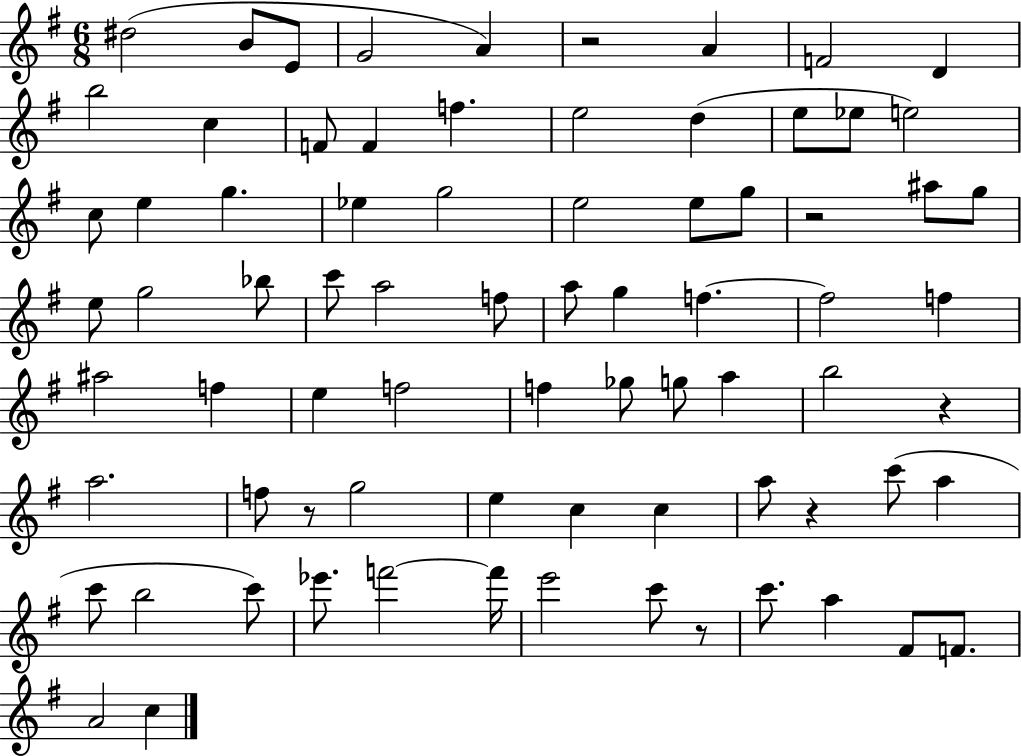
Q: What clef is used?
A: treble